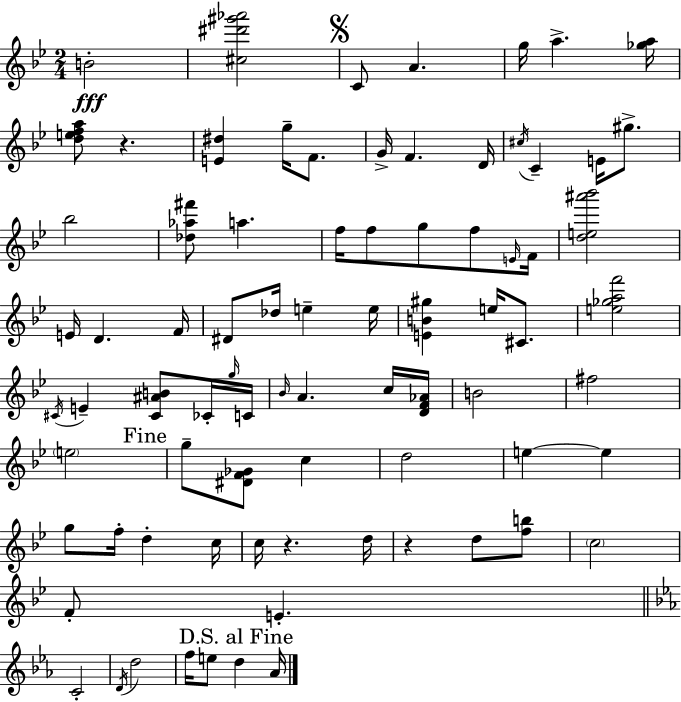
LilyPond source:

{
  \clef treble
  \numericTimeSignature
  \time 2/4
  \key g \minor
  b'2-.\fff | <cis'' dis''' gis''' aes'''>2 | \mark \markup { \musicglyph "scripts.segno" } c'8 a'4. | g''16 a''4.-> <ges'' a''>16 | \break <d'' e'' f'' a''>8 r4. | <e' dis''>4 g''16-- f'8. | g'16-> f'4. d'16 | \acciaccatura { cis''16 } c'4-- e'16 gis''8.-> | \break bes''2 | <des'' aes'' fis'''>8 a''4. | f''16 f''8 g''8 f''8 \grace { e'16 } f'16 | <d'' e'' ais''' bes'''>2 | \break e'16 d'4. f'16 | dis'8 des''16 e''4-- e''16 | <e' b' gis''>4 e''16 cis'8. | <e'' ges'' a'' f'''>2 | \break \acciaccatura { cis'16 } e'4-- <cis' ais' b'>8 ces'16-. \grace { g''16 } c'16 | \grace { bes'16 } a'4. c''16 <d' f' aes'>16 | b'2 | fis''2 | \break \parenthesize e''2 | \once \override Score.RehearsalMark.break-visibility = #begin-of-line-invisible \once \override Score.RehearsalMark.self-alignment-X = #RIGHT \mark "Fine" g''8-- <dis' f' ges'>8 c''4 | d''2 | e''4~ e''4 | \break g''8 f''16-. d''4-. c''16 | c''16 r4. d''16 | r4 d''8 <f'' b''>8 | \parenthesize c''2 | \break f'8-. e'4.-. | \bar "||" \break \key c \minor c'2-. | \acciaccatura { d'16 } d''2 | f''16 e''8 d''4 aes'16 | \once \override Score.RehearsalMark.break-visibility = #begin-of-line-invisible \once \override Score.RehearsalMark.self-alignment-X = #RIGHT \mark "D.S. al Fine" \bar "|."
}